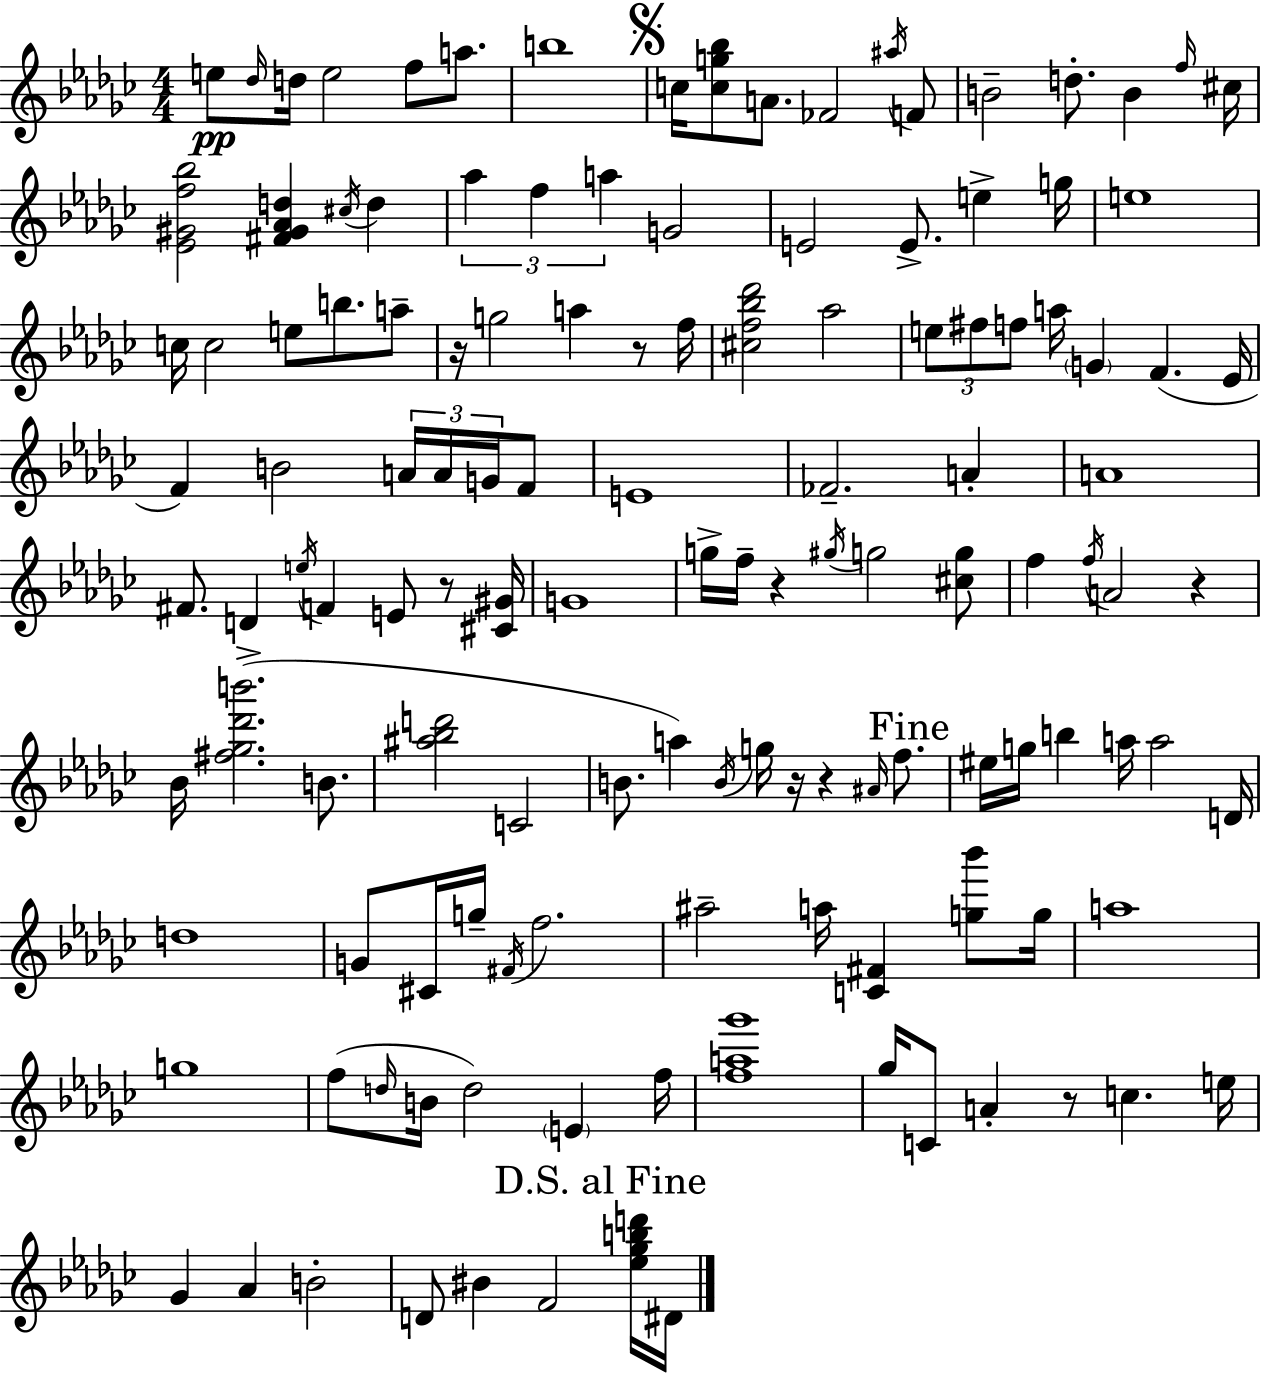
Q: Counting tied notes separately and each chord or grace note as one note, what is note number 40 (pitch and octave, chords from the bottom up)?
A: [C#5,F5,Bb5,Db6]